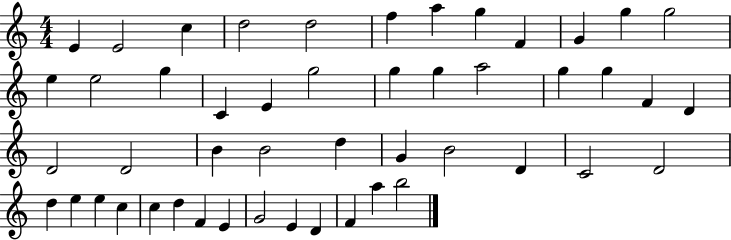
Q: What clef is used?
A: treble